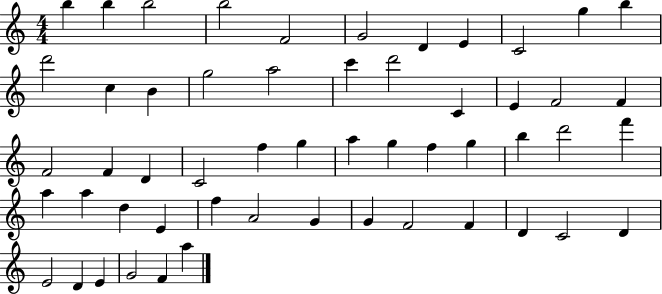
B5/q B5/q B5/h B5/h F4/h G4/h D4/q E4/q C4/h G5/q B5/q D6/h C5/q B4/q G5/h A5/h C6/q D6/h C4/q E4/q F4/h F4/q F4/h F4/q D4/q C4/h F5/q G5/q A5/q G5/q F5/q G5/q B5/q D6/h F6/q A5/q A5/q D5/q E4/q F5/q A4/h G4/q G4/q F4/h F4/q D4/q C4/h D4/q E4/h D4/q E4/q G4/h F4/q A5/q